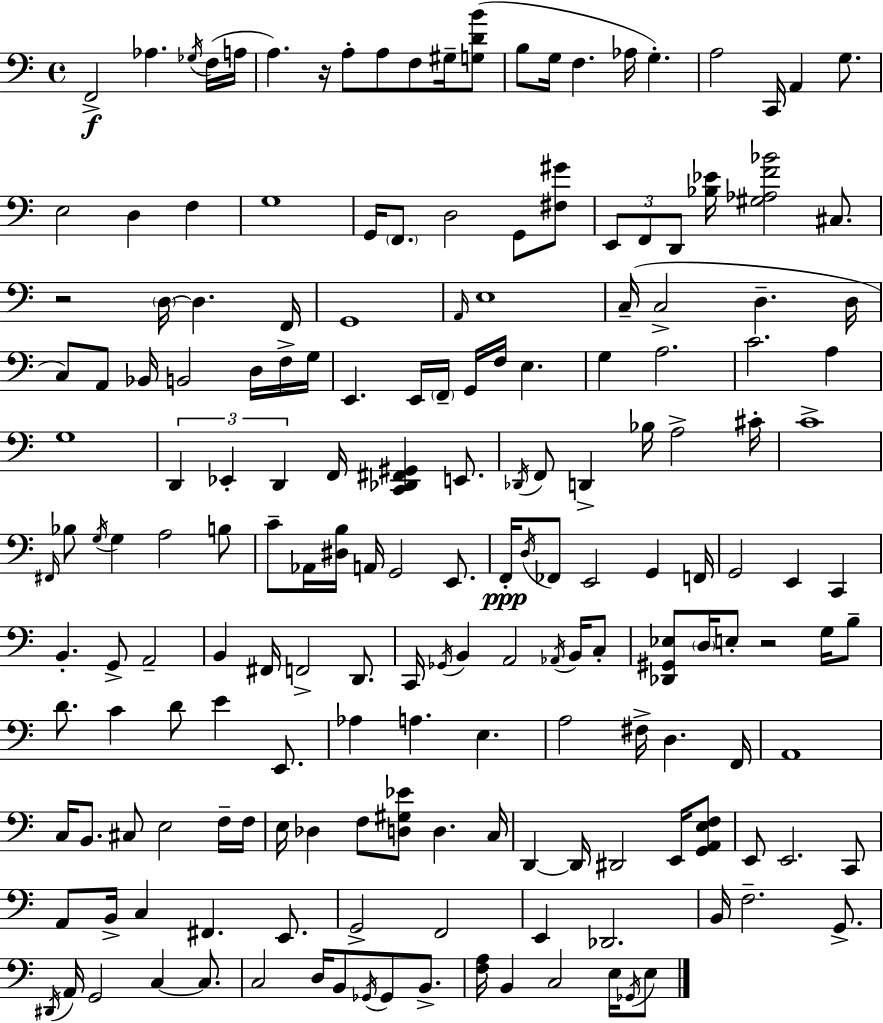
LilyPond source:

{
  \clef bass
  \time 4/4
  \defaultTimeSignature
  \key c \major
  f,2->\f aes4. \acciaccatura { ges16 }( f16 a16 | a4.) r16 a8-. a8 f8 gis16-- <g d' b'>8( | b8 g16 f4. aes16 g4.-.) | a2 c,16 a,4 g8. | \break e2 d4 f4 | g1 | g,16 \parenthesize f,8. d2 g,8 <fis gis'>8 | \tuplet 3/2 { e,8 f,8 d,8 } <bes ees'>16 <gis aes f' bes'>2 cis8. | \break r2 \parenthesize d16~ d4. f,16 | g,1 | \grace { a,16 } e1 | c16--( c2-> d4.-- d16 | \break c8) a,8 bes,16 b,2 d16 f16-> g16 | e,4. e,16 \parenthesize f,16-- g,16 f16 e4. | g4 a2. | c'2. a4 | \break g1 | \tuplet 3/2 { d,4 ees,4-. d,4 } f,16 <c, des, fis, gis,>4 e,8. | \acciaccatura { des,16 } f,8 d,4-> bes16 a2-> cis'16-. | c'1-> | \break \grace { fis,16 } bes8 \acciaccatura { g16 } g4 a2 b8 | c'8-- aes,16 <dis b>16 a,16 g,2 e,8. | f,16-.\ppp \acciaccatura { d16 } fes,8 e,2 g,4 f,16 | g,2 e,4 c,4 | \break b,4.-. g,8-> a,2-- | b,4 fis,16 f,2-> d,8. | c,16 \acciaccatura { ges,16 } b,4 a,2 \acciaccatura { aes,16 } b,16 c8-. | <des, gis, ees>8 \parenthesize d16 e8-. r2 g16 b8-- | \break d'8. c'4 d'8 e'4 e,8. | aes4 a4. e4. | a2 fis16-> d4. f,16 | a,1 | \break c16 b,8. cis8 e2 f16-- f16 | e16 des4 f8 <d gis ees'>8 d4. c16 | d,4~ d,16 dis,2 e,16 <g, a, e f>8 | e,8 e,2. c,8 | \break a,8 b,16-> c4 fis,4. e,8. | g,2-> f,2 | e,4 des,2. | b,16 f2.-- g,8.-> | \break \acciaccatura { dis,16 } a,16 g,2 c4~ c8. | c2 d16 b,8 \acciaccatura { ges,16 } ges,8 b,8.-> | <f a>16 b,4 c2 e16 \acciaccatura { ges,16 } e8 | \bar "|."
}